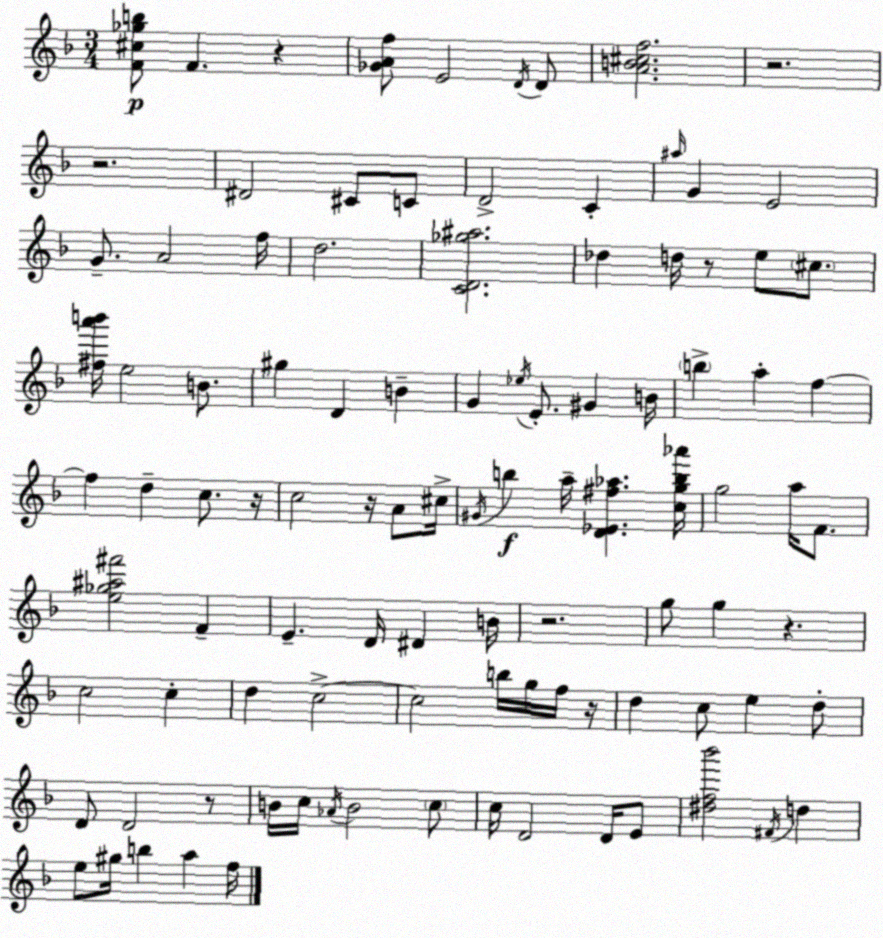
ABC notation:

X:1
T:
M:3/4
L:1/8
K:F
!p![F^c_g=b] F3 z2 | [_GAf] E4 {/D/2} D | [A=B^cf]6 | z6 |
z6 | ^D4 ^C =C | !accent!D4 .C2 | {^a/2} G2 E4 |
!tenuto!G3/2 A4 f/2 | d6 | [CD_g^a]6 | _d2 =d/2 z e ^c3/2 |
[^fa'=b']/2 e4 =B3/2 | ^g2 D2 !tenuto!=B2 | G2 {/_e/2} .=E3/2 ^G2 =B/2 | !accent!=b2 .a2 f2- |
f2 !tenuto!d2 c3/2 z/2 | c4 z/2 A !accent!^c/2 | {/^G/2} !f!=b2 !tenuto!a/2 [D_E^f_a]3 [c=g=b_a']/2 | g4 a/2 F3/2 |
[e_g^a^f']4 !tenuto!=F2 | !tenuto!E3 D/2 ^D2 =B/2 | z6 | g g2 z3 |
c4 .c2 | d2 !accent!c4- | c4 =b/2 g/2 f/2 z/2 | d2 c e2 .d |
D D4 z | =B/2 c/2 {/_A/2} =B4 c | c/2 D4 D/2 E | [^dfb']4 {/^F/2} =d2 |
e ^g/2 =b2 a2 f/2 |]